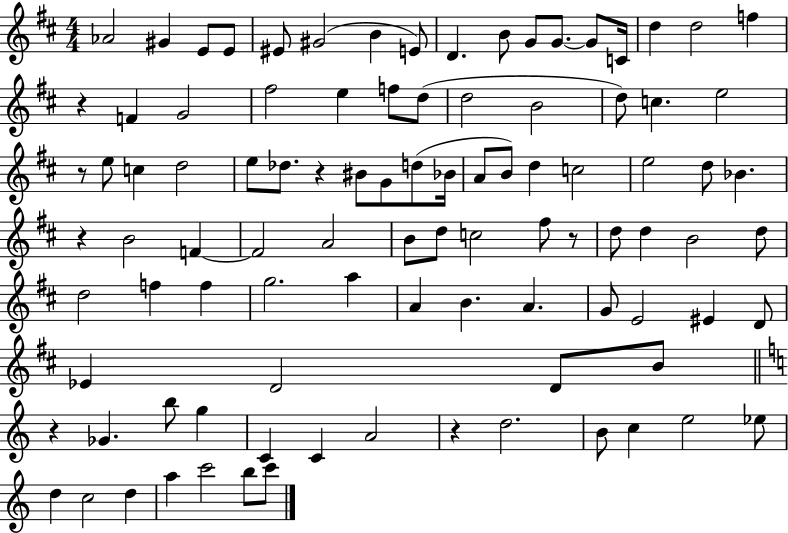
Ab4/h G#4/q E4/e E4/e E#4/e G#4/h B4/q E4/e D4/q. B4/e G4/e G4/e. G4/e C4/s D5/q D5/h F5/q R/q F4/q G4/h F#5/h E5/q F5/e D5/e D5/h B4/h D5/e C5/q. E5/h R/e E5/e C5/q D5/h E5/e Db5/e. R/q B#4/e G4/e D5/e Bb4/s A4/e B4/e D5/q C5/h E5/h D5/e Bb4/q. R/q B4/h F4/q F4/h A4/h B4/e D5/e C5/h F#5/e R/e D5/e D5/q B4/h D5/e D5/h F5/q F5/q G5/h. A5/q A4/q B4/q. A4/q. G4/e E4/h E#4/q D4/e Eb4/q D4/h D4/e B4/e R/q Gb4/q. B5/e G5/q C4/q C4/q A4/h R/q D5/h. B4/e C5/q E5/h Eb5/e D5/q C5/h D5/q A5/q C6/h B5/e C6/e